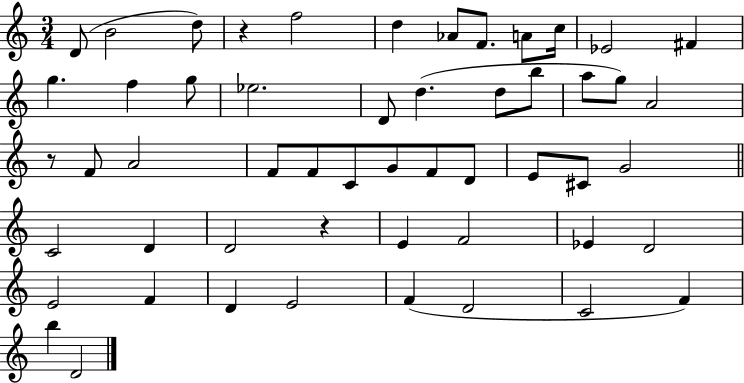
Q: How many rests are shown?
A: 3